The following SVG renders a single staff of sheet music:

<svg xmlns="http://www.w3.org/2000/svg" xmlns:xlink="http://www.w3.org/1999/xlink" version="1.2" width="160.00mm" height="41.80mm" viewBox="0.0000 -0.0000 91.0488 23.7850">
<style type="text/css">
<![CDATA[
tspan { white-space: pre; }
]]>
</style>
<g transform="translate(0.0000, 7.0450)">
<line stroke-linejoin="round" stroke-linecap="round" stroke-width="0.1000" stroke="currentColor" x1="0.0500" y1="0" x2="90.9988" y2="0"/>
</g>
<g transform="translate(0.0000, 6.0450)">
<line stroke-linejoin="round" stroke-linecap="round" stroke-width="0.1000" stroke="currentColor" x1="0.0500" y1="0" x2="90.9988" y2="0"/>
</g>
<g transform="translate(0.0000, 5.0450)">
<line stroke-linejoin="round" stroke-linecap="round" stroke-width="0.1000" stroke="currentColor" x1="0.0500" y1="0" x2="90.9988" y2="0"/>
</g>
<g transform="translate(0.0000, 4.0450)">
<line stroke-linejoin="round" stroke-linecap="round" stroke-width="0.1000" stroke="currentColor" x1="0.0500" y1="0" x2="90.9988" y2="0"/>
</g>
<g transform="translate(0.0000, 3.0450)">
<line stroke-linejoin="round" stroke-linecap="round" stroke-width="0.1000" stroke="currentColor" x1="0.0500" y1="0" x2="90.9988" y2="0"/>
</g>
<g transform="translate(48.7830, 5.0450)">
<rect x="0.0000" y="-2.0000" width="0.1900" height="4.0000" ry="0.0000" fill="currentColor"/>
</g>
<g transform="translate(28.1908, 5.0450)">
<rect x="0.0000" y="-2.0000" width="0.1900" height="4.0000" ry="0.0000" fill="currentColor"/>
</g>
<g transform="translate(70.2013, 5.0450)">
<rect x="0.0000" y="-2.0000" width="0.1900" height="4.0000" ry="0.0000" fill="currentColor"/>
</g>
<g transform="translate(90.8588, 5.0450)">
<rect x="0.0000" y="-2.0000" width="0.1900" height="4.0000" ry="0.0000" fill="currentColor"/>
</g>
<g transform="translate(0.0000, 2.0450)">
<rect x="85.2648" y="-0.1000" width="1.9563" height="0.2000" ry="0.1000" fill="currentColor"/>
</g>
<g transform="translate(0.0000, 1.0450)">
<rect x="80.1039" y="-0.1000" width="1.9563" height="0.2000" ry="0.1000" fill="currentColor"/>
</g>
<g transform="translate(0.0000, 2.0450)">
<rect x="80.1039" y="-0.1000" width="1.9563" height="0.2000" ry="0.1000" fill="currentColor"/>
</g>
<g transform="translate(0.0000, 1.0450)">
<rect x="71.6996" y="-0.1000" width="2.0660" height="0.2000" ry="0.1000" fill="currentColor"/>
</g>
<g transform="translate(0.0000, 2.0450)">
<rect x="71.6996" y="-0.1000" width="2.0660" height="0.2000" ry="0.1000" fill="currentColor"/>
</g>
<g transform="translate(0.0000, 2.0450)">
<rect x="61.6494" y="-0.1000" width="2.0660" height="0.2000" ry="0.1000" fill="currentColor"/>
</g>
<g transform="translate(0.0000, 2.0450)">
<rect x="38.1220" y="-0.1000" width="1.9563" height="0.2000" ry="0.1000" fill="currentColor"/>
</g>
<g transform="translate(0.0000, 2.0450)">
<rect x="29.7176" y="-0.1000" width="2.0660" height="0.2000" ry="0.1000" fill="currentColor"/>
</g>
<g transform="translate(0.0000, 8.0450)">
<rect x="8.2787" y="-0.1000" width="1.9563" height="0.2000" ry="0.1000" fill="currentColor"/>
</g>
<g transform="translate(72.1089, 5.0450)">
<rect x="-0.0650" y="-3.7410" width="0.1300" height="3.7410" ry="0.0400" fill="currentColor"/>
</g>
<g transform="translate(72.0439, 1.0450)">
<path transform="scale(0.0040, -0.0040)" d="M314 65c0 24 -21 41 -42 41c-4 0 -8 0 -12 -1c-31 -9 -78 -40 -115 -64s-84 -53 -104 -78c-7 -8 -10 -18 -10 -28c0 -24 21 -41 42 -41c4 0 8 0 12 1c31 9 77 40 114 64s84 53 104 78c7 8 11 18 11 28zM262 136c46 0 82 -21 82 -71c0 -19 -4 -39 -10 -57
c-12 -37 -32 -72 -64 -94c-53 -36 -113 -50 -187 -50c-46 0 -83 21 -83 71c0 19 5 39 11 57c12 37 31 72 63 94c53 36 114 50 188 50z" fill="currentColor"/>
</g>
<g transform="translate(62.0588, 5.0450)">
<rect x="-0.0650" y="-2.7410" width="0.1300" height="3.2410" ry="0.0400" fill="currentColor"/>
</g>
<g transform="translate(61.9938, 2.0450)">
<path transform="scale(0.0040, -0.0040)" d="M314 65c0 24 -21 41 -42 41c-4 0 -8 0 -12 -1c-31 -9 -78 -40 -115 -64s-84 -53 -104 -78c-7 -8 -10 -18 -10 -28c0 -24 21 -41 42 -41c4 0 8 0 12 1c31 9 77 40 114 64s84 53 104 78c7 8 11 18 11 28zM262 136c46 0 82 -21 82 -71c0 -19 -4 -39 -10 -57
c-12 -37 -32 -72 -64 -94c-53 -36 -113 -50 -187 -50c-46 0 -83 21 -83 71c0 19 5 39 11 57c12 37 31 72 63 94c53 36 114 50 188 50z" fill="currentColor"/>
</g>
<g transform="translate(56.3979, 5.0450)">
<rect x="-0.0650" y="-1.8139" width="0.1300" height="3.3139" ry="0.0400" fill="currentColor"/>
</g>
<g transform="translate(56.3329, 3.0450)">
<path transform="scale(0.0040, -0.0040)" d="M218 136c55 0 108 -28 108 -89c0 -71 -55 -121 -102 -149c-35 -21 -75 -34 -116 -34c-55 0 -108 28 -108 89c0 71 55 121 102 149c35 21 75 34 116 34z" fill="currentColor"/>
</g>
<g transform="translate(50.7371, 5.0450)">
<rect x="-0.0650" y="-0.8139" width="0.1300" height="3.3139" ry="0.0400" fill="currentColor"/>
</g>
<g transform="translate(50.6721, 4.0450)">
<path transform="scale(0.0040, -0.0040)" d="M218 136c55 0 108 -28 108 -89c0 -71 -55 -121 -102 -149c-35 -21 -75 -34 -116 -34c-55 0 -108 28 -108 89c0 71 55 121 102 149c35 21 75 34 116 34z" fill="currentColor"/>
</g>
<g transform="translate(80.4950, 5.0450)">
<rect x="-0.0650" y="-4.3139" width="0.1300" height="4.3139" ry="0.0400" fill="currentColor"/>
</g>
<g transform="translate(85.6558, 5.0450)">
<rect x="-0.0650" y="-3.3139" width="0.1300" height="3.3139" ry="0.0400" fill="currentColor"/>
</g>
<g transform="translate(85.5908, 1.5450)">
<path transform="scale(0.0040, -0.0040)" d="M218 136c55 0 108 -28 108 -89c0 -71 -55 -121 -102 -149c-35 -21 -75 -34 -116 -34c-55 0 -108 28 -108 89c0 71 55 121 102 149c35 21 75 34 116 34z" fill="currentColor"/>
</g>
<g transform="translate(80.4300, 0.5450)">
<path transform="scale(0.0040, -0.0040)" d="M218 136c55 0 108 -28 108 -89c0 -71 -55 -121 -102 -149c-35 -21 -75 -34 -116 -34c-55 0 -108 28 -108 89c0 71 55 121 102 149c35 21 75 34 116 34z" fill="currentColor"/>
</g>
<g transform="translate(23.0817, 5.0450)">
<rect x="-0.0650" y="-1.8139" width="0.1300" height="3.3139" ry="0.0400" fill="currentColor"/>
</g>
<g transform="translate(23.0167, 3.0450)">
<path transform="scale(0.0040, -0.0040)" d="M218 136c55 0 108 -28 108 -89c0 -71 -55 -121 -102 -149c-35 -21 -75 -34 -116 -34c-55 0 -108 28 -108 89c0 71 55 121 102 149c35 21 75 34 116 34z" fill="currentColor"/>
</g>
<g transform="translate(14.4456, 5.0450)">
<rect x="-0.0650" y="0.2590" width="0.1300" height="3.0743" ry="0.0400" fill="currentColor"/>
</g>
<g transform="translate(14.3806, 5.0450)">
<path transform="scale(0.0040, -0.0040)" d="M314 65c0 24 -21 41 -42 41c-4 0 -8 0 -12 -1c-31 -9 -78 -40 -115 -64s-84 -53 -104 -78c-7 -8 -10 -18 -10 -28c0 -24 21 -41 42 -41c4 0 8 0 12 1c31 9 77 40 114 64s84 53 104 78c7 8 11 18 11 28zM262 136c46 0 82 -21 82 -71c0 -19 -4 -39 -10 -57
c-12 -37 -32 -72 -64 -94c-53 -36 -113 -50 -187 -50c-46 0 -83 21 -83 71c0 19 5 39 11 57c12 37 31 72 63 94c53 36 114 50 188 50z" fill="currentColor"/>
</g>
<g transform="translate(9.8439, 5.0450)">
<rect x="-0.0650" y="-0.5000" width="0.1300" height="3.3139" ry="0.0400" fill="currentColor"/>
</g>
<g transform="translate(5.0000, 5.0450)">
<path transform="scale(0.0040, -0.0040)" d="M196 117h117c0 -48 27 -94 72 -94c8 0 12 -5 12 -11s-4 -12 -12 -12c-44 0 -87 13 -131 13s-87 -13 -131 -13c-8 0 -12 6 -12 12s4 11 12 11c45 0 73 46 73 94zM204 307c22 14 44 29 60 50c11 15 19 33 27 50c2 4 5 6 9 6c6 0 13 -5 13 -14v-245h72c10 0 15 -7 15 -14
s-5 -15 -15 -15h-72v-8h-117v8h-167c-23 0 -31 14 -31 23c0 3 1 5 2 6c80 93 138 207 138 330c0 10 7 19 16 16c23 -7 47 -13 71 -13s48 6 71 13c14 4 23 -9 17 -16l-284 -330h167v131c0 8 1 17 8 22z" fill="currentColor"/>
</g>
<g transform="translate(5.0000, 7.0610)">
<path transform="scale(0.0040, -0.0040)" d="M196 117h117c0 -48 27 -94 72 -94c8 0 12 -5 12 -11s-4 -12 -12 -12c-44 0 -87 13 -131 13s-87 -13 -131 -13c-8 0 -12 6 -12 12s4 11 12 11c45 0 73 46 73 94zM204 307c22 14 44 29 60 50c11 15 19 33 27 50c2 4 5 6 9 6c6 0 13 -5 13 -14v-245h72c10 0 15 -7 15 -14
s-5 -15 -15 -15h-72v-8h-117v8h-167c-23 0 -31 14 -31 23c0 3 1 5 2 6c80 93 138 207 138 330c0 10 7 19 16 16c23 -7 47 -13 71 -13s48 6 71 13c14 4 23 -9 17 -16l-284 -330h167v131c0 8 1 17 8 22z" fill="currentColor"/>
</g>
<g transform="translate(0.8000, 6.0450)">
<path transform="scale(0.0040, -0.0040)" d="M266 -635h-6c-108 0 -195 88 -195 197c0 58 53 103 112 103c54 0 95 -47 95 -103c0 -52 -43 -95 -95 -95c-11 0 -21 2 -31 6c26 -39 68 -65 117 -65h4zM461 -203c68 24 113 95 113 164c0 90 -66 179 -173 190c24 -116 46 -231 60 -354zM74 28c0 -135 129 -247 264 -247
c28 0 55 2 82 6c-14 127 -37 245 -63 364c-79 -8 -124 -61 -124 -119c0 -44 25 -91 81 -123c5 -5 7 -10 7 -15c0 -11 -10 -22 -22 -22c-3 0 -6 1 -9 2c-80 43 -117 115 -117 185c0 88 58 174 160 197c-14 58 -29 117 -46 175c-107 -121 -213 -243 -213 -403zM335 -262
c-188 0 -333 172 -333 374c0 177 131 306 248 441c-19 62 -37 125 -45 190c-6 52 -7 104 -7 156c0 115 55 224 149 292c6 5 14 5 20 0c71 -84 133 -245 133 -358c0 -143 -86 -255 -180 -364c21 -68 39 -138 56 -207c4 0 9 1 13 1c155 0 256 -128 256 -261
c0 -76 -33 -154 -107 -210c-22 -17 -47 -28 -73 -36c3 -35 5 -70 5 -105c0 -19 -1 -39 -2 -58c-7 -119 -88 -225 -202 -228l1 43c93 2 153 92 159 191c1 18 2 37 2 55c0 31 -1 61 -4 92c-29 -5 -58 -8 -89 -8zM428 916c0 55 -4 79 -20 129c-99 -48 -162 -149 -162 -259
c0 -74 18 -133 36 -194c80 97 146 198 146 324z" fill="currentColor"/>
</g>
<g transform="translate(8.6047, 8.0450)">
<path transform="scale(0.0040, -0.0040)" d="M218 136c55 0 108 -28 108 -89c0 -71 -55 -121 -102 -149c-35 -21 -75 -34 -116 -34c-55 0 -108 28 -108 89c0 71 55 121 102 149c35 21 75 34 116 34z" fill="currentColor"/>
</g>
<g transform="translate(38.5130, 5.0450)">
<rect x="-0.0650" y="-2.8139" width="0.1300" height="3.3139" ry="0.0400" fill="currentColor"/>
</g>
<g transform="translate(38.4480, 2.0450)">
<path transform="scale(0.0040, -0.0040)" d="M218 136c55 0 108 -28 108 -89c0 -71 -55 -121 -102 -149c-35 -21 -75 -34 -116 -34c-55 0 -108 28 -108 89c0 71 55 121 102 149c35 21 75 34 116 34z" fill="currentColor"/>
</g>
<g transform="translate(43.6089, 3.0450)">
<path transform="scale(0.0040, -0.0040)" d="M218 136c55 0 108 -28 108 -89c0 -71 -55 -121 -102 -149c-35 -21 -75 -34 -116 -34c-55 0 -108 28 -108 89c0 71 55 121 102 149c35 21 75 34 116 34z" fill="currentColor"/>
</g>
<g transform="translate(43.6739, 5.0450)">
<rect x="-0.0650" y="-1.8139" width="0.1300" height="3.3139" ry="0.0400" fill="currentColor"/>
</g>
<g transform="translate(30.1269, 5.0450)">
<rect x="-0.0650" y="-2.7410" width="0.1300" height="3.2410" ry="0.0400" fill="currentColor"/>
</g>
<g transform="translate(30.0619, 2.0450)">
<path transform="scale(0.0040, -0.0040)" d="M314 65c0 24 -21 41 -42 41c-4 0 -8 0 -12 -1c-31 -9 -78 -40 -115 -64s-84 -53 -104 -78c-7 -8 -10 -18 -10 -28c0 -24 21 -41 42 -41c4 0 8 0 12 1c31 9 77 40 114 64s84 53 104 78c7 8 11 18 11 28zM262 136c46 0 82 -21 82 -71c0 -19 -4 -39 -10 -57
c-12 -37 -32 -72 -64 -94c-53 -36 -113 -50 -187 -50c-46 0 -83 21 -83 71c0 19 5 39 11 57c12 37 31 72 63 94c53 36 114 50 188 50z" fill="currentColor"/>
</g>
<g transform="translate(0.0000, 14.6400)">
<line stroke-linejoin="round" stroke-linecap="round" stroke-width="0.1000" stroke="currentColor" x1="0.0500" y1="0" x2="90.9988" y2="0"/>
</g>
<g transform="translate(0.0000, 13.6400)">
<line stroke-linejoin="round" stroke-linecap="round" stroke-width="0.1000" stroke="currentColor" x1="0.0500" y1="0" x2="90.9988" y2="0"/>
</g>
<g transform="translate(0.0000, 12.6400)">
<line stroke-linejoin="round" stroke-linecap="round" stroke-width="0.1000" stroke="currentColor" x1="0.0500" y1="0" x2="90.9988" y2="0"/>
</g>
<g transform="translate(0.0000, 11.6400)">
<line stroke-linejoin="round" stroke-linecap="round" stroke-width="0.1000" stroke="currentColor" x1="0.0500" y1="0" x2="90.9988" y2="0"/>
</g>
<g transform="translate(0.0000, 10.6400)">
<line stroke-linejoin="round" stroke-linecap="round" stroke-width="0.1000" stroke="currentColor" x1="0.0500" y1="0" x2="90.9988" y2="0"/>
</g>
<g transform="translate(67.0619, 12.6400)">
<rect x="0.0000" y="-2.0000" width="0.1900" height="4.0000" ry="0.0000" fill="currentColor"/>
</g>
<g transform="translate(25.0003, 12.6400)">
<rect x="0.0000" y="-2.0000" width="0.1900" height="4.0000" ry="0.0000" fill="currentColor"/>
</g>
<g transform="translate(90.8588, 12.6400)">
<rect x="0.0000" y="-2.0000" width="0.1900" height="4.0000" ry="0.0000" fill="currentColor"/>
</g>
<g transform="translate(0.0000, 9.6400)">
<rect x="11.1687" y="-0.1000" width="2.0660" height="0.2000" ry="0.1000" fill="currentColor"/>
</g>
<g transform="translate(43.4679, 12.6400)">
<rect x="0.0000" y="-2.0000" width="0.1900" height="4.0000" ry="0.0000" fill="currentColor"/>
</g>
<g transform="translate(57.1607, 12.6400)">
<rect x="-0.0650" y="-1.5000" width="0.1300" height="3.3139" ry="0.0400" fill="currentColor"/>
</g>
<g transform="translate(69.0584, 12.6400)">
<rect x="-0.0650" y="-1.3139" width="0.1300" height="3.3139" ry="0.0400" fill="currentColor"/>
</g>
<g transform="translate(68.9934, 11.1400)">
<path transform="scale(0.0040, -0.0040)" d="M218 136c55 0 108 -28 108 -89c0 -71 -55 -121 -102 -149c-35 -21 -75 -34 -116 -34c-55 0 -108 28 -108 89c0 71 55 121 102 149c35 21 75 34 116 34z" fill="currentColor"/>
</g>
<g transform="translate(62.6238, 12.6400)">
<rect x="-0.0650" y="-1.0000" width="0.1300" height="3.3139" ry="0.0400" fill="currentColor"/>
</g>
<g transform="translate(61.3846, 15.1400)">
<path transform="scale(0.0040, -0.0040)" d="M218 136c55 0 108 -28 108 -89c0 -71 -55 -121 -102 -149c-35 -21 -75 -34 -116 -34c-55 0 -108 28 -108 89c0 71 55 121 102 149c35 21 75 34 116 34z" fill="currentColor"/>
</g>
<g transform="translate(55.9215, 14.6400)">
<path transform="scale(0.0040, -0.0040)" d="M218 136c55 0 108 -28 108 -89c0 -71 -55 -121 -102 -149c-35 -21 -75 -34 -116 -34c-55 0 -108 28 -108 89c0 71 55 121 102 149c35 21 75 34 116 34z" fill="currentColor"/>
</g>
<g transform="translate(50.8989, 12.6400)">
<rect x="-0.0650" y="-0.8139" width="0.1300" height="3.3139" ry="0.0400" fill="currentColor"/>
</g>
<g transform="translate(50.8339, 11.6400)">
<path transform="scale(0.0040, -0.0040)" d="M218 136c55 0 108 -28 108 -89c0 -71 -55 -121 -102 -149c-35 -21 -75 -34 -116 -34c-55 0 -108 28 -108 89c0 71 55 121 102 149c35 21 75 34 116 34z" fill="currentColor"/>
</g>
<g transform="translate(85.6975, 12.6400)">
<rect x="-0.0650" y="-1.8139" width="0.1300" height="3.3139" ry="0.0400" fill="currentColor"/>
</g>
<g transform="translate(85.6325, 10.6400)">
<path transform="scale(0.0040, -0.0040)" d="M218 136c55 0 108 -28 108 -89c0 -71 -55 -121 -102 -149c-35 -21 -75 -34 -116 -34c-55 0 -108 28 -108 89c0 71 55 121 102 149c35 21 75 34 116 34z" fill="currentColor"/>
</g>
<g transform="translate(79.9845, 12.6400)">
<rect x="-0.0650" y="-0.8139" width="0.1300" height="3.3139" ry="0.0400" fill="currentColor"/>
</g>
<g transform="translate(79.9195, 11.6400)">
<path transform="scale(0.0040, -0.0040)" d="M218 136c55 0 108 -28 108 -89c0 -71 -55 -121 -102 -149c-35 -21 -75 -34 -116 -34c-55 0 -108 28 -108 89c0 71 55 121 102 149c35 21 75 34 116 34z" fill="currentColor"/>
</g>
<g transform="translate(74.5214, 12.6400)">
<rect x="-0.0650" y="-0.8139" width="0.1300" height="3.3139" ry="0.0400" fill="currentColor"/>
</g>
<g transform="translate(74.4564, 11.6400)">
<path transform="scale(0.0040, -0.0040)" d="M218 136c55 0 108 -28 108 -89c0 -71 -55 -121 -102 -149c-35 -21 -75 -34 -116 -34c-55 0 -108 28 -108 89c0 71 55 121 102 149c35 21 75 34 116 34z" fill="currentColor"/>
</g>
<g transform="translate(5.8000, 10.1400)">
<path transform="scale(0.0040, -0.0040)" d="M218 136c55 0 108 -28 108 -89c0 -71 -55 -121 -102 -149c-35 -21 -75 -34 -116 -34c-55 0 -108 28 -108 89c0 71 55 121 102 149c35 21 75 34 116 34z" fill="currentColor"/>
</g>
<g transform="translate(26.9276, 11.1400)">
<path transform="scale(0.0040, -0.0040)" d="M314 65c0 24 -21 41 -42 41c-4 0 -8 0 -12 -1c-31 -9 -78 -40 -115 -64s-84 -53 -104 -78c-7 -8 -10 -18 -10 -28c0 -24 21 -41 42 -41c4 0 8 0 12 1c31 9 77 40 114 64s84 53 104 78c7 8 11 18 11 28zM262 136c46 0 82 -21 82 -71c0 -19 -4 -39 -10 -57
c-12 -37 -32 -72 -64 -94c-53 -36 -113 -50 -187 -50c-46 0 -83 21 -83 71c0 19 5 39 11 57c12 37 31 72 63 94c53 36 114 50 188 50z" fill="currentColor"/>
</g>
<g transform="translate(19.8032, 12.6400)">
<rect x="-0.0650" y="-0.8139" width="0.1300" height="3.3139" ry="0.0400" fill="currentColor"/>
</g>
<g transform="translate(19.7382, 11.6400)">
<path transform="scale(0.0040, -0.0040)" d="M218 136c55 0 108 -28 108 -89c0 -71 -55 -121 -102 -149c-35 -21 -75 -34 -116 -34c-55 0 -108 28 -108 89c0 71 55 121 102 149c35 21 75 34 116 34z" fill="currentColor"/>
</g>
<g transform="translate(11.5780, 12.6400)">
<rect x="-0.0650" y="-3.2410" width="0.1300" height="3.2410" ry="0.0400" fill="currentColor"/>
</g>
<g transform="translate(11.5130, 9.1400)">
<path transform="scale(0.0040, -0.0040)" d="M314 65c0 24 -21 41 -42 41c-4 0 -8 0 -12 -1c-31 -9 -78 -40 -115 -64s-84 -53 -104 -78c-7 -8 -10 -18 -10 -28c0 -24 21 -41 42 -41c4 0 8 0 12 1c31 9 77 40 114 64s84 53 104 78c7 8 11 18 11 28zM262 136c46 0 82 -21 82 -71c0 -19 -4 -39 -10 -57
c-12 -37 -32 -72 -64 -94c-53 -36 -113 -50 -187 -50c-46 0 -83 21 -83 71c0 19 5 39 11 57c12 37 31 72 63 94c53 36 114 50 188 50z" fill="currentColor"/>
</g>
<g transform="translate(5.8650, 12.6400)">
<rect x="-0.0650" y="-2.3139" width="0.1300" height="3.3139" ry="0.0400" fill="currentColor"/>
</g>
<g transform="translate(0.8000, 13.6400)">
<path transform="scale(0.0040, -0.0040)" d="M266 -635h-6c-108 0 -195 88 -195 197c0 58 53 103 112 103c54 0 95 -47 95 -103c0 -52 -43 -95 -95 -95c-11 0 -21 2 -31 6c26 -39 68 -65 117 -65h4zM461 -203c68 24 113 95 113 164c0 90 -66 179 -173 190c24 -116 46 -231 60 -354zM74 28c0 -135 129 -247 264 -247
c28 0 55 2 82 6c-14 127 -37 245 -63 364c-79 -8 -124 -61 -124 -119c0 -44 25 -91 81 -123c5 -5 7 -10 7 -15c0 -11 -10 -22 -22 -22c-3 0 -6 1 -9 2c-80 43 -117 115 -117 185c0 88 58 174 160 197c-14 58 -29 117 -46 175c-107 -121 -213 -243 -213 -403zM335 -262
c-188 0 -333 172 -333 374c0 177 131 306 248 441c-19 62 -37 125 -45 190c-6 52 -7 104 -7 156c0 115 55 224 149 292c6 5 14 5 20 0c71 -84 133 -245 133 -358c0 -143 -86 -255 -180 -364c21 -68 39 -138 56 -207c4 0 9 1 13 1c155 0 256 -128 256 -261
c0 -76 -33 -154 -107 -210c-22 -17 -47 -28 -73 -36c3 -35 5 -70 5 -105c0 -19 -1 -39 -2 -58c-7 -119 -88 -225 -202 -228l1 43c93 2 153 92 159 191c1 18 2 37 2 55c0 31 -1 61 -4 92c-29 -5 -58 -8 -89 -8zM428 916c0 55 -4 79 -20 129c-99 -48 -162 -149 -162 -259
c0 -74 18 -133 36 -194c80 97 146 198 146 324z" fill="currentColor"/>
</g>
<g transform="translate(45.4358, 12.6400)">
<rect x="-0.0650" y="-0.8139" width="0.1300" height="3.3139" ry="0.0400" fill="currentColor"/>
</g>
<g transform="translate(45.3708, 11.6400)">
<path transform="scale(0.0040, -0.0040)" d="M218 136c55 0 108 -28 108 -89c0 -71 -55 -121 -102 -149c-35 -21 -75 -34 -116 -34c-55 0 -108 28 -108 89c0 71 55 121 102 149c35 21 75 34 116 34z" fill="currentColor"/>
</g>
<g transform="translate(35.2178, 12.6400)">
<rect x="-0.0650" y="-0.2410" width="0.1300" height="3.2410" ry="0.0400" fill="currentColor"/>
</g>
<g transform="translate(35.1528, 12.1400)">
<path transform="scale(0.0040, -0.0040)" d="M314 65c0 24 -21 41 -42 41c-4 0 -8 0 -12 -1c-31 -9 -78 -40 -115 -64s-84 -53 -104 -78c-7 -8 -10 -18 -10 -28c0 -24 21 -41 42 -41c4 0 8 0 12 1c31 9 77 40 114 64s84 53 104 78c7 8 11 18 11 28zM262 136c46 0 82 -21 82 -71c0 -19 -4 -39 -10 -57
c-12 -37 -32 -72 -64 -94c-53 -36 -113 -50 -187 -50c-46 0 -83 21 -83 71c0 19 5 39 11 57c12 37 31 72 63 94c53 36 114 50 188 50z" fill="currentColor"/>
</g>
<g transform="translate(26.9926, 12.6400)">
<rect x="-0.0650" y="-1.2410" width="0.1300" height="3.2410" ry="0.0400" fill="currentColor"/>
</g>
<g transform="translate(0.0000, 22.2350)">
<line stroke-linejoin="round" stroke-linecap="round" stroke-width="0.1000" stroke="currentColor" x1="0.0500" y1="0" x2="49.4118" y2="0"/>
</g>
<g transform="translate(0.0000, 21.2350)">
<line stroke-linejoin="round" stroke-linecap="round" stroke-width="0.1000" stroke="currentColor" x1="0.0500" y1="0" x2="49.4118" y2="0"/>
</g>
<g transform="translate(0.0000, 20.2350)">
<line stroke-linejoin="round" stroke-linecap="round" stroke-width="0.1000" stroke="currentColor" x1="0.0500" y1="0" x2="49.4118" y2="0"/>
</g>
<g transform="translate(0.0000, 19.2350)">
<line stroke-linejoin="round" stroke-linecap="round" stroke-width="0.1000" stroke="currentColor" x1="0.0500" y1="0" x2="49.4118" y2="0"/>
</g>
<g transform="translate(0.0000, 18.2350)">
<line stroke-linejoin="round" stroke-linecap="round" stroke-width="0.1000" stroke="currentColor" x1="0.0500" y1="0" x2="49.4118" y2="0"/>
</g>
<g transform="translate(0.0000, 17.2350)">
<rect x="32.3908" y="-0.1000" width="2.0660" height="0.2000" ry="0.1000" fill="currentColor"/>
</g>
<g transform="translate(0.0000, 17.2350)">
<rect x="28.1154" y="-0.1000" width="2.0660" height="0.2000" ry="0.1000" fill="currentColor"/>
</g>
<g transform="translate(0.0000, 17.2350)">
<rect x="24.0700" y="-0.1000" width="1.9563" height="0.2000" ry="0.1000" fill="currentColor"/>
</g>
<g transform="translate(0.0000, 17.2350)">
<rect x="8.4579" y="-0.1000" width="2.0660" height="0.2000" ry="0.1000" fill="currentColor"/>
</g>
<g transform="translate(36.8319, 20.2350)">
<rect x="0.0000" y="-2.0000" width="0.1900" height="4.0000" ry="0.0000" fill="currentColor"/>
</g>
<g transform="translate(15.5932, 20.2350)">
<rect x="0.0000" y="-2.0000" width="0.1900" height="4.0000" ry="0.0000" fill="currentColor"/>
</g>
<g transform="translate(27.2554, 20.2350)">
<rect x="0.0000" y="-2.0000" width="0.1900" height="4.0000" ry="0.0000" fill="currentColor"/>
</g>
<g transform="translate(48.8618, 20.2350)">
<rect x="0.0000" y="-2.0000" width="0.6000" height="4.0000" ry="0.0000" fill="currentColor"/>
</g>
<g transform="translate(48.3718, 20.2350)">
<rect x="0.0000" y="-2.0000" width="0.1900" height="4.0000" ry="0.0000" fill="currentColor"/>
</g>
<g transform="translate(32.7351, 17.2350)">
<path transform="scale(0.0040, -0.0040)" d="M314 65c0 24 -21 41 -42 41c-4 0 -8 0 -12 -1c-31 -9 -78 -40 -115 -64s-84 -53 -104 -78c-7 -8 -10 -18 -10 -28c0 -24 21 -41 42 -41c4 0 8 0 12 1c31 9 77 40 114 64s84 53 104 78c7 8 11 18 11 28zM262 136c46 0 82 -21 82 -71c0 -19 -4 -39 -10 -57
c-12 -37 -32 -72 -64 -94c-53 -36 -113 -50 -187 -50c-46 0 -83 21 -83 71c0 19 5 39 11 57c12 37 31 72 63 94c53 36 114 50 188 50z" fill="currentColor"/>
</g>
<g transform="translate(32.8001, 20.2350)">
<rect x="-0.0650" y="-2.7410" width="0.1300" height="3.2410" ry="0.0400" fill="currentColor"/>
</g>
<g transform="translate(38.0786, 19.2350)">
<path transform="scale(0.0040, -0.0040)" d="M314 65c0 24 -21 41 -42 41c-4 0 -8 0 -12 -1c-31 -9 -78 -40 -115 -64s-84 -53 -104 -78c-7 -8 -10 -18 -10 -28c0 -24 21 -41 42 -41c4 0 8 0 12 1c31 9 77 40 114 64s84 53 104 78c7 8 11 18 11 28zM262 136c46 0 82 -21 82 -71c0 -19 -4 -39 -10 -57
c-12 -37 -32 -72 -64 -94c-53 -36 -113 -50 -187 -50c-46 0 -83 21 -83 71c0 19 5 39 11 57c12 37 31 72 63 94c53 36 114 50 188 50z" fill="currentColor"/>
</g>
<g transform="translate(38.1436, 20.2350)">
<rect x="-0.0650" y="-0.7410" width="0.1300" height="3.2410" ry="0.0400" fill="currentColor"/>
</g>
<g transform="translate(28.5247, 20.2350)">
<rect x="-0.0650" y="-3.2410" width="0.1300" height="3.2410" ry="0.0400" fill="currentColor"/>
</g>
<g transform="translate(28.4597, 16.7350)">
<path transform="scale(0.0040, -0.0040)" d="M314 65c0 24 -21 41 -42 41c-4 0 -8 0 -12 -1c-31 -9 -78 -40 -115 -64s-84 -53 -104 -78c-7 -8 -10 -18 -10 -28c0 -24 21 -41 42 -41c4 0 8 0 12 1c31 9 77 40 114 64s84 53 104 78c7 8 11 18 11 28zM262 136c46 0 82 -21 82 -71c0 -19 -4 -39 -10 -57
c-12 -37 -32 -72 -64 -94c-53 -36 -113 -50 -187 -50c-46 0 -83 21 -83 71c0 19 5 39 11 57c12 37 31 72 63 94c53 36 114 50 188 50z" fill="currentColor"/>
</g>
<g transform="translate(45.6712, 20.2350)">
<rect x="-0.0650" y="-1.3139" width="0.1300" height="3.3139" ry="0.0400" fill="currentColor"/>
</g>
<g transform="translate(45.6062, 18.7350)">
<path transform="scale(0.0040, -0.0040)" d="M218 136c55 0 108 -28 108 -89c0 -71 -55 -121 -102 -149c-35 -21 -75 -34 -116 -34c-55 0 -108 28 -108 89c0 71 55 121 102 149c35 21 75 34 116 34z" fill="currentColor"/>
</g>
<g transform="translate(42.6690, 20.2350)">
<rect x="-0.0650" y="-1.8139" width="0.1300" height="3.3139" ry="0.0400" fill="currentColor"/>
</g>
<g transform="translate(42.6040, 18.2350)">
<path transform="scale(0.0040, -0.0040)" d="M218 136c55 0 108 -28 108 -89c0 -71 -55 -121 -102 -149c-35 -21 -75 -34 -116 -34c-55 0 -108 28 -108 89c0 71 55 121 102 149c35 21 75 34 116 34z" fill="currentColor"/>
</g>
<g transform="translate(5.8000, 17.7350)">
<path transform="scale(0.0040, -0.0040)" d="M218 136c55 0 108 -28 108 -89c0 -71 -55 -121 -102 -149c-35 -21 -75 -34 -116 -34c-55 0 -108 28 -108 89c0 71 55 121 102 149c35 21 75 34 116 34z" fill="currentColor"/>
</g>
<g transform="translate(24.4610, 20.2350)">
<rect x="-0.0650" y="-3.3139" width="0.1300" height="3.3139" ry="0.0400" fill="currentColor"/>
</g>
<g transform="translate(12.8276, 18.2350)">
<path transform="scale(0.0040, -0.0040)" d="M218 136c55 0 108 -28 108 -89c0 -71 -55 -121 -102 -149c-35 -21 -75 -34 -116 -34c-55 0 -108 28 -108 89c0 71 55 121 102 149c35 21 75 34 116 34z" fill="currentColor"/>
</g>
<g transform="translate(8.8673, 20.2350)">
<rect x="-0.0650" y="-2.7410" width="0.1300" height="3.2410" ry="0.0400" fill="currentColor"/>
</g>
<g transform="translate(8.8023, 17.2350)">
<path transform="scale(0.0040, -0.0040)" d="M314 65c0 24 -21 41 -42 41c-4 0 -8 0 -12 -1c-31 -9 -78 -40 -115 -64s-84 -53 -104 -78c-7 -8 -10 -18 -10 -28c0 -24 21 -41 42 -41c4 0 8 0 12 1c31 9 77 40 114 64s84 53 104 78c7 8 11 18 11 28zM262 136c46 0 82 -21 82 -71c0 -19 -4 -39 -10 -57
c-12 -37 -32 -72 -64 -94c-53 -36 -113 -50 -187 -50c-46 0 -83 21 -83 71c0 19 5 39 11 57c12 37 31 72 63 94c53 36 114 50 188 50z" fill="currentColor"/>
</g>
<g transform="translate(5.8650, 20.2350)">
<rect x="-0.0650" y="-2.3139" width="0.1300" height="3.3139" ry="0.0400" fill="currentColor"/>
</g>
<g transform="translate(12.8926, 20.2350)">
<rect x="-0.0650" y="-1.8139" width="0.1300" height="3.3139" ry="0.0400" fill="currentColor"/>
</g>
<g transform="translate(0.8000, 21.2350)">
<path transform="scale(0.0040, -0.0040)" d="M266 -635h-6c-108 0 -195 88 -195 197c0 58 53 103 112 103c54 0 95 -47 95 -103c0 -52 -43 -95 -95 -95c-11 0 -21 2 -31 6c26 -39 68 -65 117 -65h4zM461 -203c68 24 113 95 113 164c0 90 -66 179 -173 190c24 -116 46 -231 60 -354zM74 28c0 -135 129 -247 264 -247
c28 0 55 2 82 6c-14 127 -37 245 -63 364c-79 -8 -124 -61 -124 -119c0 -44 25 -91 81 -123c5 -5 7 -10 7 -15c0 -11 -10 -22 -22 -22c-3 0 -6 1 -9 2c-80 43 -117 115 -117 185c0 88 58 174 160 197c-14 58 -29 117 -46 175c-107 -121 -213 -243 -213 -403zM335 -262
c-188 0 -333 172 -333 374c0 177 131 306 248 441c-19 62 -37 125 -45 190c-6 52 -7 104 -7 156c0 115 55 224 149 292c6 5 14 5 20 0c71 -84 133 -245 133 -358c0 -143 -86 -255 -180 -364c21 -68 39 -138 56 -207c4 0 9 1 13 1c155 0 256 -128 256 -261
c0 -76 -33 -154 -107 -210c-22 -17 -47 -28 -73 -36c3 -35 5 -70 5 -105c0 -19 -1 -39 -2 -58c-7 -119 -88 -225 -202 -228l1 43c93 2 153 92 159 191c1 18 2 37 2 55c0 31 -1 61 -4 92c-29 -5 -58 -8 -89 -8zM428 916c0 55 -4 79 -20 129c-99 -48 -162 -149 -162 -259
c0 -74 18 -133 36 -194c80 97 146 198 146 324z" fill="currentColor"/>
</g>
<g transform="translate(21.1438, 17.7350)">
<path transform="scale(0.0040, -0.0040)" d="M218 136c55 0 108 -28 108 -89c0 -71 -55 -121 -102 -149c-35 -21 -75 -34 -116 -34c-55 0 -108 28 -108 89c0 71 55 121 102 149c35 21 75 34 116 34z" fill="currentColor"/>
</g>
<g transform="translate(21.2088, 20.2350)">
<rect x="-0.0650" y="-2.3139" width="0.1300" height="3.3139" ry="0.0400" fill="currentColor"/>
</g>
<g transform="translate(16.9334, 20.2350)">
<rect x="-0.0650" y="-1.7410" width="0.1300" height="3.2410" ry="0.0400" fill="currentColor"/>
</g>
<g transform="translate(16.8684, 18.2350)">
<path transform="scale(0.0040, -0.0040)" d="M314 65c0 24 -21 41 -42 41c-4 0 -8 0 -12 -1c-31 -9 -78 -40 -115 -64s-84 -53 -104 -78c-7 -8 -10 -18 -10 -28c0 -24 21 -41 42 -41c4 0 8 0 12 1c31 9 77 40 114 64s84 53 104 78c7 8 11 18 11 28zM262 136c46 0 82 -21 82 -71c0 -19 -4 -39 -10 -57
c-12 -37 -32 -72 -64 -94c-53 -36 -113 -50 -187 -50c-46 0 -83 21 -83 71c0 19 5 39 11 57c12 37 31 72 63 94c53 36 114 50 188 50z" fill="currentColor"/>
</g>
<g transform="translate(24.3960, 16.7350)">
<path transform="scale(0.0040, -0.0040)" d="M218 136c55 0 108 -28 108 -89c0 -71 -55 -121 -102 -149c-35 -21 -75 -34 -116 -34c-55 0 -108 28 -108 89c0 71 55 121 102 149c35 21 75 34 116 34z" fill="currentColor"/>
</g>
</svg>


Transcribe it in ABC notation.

X:1
T:
M:4/4
L:1/8
K:C
C2 B4 f2 | a4 a2 f2 | d2 f2 a4 | c'4 d'2 b2 |
g2 b4 d2 | e4 c4 | d2 d2 E2 D2 | e2 d2 d2 f2 |
g2 a4 f2 | f4 g2 b2 | b4 a4 | d4 f2 e2 |]